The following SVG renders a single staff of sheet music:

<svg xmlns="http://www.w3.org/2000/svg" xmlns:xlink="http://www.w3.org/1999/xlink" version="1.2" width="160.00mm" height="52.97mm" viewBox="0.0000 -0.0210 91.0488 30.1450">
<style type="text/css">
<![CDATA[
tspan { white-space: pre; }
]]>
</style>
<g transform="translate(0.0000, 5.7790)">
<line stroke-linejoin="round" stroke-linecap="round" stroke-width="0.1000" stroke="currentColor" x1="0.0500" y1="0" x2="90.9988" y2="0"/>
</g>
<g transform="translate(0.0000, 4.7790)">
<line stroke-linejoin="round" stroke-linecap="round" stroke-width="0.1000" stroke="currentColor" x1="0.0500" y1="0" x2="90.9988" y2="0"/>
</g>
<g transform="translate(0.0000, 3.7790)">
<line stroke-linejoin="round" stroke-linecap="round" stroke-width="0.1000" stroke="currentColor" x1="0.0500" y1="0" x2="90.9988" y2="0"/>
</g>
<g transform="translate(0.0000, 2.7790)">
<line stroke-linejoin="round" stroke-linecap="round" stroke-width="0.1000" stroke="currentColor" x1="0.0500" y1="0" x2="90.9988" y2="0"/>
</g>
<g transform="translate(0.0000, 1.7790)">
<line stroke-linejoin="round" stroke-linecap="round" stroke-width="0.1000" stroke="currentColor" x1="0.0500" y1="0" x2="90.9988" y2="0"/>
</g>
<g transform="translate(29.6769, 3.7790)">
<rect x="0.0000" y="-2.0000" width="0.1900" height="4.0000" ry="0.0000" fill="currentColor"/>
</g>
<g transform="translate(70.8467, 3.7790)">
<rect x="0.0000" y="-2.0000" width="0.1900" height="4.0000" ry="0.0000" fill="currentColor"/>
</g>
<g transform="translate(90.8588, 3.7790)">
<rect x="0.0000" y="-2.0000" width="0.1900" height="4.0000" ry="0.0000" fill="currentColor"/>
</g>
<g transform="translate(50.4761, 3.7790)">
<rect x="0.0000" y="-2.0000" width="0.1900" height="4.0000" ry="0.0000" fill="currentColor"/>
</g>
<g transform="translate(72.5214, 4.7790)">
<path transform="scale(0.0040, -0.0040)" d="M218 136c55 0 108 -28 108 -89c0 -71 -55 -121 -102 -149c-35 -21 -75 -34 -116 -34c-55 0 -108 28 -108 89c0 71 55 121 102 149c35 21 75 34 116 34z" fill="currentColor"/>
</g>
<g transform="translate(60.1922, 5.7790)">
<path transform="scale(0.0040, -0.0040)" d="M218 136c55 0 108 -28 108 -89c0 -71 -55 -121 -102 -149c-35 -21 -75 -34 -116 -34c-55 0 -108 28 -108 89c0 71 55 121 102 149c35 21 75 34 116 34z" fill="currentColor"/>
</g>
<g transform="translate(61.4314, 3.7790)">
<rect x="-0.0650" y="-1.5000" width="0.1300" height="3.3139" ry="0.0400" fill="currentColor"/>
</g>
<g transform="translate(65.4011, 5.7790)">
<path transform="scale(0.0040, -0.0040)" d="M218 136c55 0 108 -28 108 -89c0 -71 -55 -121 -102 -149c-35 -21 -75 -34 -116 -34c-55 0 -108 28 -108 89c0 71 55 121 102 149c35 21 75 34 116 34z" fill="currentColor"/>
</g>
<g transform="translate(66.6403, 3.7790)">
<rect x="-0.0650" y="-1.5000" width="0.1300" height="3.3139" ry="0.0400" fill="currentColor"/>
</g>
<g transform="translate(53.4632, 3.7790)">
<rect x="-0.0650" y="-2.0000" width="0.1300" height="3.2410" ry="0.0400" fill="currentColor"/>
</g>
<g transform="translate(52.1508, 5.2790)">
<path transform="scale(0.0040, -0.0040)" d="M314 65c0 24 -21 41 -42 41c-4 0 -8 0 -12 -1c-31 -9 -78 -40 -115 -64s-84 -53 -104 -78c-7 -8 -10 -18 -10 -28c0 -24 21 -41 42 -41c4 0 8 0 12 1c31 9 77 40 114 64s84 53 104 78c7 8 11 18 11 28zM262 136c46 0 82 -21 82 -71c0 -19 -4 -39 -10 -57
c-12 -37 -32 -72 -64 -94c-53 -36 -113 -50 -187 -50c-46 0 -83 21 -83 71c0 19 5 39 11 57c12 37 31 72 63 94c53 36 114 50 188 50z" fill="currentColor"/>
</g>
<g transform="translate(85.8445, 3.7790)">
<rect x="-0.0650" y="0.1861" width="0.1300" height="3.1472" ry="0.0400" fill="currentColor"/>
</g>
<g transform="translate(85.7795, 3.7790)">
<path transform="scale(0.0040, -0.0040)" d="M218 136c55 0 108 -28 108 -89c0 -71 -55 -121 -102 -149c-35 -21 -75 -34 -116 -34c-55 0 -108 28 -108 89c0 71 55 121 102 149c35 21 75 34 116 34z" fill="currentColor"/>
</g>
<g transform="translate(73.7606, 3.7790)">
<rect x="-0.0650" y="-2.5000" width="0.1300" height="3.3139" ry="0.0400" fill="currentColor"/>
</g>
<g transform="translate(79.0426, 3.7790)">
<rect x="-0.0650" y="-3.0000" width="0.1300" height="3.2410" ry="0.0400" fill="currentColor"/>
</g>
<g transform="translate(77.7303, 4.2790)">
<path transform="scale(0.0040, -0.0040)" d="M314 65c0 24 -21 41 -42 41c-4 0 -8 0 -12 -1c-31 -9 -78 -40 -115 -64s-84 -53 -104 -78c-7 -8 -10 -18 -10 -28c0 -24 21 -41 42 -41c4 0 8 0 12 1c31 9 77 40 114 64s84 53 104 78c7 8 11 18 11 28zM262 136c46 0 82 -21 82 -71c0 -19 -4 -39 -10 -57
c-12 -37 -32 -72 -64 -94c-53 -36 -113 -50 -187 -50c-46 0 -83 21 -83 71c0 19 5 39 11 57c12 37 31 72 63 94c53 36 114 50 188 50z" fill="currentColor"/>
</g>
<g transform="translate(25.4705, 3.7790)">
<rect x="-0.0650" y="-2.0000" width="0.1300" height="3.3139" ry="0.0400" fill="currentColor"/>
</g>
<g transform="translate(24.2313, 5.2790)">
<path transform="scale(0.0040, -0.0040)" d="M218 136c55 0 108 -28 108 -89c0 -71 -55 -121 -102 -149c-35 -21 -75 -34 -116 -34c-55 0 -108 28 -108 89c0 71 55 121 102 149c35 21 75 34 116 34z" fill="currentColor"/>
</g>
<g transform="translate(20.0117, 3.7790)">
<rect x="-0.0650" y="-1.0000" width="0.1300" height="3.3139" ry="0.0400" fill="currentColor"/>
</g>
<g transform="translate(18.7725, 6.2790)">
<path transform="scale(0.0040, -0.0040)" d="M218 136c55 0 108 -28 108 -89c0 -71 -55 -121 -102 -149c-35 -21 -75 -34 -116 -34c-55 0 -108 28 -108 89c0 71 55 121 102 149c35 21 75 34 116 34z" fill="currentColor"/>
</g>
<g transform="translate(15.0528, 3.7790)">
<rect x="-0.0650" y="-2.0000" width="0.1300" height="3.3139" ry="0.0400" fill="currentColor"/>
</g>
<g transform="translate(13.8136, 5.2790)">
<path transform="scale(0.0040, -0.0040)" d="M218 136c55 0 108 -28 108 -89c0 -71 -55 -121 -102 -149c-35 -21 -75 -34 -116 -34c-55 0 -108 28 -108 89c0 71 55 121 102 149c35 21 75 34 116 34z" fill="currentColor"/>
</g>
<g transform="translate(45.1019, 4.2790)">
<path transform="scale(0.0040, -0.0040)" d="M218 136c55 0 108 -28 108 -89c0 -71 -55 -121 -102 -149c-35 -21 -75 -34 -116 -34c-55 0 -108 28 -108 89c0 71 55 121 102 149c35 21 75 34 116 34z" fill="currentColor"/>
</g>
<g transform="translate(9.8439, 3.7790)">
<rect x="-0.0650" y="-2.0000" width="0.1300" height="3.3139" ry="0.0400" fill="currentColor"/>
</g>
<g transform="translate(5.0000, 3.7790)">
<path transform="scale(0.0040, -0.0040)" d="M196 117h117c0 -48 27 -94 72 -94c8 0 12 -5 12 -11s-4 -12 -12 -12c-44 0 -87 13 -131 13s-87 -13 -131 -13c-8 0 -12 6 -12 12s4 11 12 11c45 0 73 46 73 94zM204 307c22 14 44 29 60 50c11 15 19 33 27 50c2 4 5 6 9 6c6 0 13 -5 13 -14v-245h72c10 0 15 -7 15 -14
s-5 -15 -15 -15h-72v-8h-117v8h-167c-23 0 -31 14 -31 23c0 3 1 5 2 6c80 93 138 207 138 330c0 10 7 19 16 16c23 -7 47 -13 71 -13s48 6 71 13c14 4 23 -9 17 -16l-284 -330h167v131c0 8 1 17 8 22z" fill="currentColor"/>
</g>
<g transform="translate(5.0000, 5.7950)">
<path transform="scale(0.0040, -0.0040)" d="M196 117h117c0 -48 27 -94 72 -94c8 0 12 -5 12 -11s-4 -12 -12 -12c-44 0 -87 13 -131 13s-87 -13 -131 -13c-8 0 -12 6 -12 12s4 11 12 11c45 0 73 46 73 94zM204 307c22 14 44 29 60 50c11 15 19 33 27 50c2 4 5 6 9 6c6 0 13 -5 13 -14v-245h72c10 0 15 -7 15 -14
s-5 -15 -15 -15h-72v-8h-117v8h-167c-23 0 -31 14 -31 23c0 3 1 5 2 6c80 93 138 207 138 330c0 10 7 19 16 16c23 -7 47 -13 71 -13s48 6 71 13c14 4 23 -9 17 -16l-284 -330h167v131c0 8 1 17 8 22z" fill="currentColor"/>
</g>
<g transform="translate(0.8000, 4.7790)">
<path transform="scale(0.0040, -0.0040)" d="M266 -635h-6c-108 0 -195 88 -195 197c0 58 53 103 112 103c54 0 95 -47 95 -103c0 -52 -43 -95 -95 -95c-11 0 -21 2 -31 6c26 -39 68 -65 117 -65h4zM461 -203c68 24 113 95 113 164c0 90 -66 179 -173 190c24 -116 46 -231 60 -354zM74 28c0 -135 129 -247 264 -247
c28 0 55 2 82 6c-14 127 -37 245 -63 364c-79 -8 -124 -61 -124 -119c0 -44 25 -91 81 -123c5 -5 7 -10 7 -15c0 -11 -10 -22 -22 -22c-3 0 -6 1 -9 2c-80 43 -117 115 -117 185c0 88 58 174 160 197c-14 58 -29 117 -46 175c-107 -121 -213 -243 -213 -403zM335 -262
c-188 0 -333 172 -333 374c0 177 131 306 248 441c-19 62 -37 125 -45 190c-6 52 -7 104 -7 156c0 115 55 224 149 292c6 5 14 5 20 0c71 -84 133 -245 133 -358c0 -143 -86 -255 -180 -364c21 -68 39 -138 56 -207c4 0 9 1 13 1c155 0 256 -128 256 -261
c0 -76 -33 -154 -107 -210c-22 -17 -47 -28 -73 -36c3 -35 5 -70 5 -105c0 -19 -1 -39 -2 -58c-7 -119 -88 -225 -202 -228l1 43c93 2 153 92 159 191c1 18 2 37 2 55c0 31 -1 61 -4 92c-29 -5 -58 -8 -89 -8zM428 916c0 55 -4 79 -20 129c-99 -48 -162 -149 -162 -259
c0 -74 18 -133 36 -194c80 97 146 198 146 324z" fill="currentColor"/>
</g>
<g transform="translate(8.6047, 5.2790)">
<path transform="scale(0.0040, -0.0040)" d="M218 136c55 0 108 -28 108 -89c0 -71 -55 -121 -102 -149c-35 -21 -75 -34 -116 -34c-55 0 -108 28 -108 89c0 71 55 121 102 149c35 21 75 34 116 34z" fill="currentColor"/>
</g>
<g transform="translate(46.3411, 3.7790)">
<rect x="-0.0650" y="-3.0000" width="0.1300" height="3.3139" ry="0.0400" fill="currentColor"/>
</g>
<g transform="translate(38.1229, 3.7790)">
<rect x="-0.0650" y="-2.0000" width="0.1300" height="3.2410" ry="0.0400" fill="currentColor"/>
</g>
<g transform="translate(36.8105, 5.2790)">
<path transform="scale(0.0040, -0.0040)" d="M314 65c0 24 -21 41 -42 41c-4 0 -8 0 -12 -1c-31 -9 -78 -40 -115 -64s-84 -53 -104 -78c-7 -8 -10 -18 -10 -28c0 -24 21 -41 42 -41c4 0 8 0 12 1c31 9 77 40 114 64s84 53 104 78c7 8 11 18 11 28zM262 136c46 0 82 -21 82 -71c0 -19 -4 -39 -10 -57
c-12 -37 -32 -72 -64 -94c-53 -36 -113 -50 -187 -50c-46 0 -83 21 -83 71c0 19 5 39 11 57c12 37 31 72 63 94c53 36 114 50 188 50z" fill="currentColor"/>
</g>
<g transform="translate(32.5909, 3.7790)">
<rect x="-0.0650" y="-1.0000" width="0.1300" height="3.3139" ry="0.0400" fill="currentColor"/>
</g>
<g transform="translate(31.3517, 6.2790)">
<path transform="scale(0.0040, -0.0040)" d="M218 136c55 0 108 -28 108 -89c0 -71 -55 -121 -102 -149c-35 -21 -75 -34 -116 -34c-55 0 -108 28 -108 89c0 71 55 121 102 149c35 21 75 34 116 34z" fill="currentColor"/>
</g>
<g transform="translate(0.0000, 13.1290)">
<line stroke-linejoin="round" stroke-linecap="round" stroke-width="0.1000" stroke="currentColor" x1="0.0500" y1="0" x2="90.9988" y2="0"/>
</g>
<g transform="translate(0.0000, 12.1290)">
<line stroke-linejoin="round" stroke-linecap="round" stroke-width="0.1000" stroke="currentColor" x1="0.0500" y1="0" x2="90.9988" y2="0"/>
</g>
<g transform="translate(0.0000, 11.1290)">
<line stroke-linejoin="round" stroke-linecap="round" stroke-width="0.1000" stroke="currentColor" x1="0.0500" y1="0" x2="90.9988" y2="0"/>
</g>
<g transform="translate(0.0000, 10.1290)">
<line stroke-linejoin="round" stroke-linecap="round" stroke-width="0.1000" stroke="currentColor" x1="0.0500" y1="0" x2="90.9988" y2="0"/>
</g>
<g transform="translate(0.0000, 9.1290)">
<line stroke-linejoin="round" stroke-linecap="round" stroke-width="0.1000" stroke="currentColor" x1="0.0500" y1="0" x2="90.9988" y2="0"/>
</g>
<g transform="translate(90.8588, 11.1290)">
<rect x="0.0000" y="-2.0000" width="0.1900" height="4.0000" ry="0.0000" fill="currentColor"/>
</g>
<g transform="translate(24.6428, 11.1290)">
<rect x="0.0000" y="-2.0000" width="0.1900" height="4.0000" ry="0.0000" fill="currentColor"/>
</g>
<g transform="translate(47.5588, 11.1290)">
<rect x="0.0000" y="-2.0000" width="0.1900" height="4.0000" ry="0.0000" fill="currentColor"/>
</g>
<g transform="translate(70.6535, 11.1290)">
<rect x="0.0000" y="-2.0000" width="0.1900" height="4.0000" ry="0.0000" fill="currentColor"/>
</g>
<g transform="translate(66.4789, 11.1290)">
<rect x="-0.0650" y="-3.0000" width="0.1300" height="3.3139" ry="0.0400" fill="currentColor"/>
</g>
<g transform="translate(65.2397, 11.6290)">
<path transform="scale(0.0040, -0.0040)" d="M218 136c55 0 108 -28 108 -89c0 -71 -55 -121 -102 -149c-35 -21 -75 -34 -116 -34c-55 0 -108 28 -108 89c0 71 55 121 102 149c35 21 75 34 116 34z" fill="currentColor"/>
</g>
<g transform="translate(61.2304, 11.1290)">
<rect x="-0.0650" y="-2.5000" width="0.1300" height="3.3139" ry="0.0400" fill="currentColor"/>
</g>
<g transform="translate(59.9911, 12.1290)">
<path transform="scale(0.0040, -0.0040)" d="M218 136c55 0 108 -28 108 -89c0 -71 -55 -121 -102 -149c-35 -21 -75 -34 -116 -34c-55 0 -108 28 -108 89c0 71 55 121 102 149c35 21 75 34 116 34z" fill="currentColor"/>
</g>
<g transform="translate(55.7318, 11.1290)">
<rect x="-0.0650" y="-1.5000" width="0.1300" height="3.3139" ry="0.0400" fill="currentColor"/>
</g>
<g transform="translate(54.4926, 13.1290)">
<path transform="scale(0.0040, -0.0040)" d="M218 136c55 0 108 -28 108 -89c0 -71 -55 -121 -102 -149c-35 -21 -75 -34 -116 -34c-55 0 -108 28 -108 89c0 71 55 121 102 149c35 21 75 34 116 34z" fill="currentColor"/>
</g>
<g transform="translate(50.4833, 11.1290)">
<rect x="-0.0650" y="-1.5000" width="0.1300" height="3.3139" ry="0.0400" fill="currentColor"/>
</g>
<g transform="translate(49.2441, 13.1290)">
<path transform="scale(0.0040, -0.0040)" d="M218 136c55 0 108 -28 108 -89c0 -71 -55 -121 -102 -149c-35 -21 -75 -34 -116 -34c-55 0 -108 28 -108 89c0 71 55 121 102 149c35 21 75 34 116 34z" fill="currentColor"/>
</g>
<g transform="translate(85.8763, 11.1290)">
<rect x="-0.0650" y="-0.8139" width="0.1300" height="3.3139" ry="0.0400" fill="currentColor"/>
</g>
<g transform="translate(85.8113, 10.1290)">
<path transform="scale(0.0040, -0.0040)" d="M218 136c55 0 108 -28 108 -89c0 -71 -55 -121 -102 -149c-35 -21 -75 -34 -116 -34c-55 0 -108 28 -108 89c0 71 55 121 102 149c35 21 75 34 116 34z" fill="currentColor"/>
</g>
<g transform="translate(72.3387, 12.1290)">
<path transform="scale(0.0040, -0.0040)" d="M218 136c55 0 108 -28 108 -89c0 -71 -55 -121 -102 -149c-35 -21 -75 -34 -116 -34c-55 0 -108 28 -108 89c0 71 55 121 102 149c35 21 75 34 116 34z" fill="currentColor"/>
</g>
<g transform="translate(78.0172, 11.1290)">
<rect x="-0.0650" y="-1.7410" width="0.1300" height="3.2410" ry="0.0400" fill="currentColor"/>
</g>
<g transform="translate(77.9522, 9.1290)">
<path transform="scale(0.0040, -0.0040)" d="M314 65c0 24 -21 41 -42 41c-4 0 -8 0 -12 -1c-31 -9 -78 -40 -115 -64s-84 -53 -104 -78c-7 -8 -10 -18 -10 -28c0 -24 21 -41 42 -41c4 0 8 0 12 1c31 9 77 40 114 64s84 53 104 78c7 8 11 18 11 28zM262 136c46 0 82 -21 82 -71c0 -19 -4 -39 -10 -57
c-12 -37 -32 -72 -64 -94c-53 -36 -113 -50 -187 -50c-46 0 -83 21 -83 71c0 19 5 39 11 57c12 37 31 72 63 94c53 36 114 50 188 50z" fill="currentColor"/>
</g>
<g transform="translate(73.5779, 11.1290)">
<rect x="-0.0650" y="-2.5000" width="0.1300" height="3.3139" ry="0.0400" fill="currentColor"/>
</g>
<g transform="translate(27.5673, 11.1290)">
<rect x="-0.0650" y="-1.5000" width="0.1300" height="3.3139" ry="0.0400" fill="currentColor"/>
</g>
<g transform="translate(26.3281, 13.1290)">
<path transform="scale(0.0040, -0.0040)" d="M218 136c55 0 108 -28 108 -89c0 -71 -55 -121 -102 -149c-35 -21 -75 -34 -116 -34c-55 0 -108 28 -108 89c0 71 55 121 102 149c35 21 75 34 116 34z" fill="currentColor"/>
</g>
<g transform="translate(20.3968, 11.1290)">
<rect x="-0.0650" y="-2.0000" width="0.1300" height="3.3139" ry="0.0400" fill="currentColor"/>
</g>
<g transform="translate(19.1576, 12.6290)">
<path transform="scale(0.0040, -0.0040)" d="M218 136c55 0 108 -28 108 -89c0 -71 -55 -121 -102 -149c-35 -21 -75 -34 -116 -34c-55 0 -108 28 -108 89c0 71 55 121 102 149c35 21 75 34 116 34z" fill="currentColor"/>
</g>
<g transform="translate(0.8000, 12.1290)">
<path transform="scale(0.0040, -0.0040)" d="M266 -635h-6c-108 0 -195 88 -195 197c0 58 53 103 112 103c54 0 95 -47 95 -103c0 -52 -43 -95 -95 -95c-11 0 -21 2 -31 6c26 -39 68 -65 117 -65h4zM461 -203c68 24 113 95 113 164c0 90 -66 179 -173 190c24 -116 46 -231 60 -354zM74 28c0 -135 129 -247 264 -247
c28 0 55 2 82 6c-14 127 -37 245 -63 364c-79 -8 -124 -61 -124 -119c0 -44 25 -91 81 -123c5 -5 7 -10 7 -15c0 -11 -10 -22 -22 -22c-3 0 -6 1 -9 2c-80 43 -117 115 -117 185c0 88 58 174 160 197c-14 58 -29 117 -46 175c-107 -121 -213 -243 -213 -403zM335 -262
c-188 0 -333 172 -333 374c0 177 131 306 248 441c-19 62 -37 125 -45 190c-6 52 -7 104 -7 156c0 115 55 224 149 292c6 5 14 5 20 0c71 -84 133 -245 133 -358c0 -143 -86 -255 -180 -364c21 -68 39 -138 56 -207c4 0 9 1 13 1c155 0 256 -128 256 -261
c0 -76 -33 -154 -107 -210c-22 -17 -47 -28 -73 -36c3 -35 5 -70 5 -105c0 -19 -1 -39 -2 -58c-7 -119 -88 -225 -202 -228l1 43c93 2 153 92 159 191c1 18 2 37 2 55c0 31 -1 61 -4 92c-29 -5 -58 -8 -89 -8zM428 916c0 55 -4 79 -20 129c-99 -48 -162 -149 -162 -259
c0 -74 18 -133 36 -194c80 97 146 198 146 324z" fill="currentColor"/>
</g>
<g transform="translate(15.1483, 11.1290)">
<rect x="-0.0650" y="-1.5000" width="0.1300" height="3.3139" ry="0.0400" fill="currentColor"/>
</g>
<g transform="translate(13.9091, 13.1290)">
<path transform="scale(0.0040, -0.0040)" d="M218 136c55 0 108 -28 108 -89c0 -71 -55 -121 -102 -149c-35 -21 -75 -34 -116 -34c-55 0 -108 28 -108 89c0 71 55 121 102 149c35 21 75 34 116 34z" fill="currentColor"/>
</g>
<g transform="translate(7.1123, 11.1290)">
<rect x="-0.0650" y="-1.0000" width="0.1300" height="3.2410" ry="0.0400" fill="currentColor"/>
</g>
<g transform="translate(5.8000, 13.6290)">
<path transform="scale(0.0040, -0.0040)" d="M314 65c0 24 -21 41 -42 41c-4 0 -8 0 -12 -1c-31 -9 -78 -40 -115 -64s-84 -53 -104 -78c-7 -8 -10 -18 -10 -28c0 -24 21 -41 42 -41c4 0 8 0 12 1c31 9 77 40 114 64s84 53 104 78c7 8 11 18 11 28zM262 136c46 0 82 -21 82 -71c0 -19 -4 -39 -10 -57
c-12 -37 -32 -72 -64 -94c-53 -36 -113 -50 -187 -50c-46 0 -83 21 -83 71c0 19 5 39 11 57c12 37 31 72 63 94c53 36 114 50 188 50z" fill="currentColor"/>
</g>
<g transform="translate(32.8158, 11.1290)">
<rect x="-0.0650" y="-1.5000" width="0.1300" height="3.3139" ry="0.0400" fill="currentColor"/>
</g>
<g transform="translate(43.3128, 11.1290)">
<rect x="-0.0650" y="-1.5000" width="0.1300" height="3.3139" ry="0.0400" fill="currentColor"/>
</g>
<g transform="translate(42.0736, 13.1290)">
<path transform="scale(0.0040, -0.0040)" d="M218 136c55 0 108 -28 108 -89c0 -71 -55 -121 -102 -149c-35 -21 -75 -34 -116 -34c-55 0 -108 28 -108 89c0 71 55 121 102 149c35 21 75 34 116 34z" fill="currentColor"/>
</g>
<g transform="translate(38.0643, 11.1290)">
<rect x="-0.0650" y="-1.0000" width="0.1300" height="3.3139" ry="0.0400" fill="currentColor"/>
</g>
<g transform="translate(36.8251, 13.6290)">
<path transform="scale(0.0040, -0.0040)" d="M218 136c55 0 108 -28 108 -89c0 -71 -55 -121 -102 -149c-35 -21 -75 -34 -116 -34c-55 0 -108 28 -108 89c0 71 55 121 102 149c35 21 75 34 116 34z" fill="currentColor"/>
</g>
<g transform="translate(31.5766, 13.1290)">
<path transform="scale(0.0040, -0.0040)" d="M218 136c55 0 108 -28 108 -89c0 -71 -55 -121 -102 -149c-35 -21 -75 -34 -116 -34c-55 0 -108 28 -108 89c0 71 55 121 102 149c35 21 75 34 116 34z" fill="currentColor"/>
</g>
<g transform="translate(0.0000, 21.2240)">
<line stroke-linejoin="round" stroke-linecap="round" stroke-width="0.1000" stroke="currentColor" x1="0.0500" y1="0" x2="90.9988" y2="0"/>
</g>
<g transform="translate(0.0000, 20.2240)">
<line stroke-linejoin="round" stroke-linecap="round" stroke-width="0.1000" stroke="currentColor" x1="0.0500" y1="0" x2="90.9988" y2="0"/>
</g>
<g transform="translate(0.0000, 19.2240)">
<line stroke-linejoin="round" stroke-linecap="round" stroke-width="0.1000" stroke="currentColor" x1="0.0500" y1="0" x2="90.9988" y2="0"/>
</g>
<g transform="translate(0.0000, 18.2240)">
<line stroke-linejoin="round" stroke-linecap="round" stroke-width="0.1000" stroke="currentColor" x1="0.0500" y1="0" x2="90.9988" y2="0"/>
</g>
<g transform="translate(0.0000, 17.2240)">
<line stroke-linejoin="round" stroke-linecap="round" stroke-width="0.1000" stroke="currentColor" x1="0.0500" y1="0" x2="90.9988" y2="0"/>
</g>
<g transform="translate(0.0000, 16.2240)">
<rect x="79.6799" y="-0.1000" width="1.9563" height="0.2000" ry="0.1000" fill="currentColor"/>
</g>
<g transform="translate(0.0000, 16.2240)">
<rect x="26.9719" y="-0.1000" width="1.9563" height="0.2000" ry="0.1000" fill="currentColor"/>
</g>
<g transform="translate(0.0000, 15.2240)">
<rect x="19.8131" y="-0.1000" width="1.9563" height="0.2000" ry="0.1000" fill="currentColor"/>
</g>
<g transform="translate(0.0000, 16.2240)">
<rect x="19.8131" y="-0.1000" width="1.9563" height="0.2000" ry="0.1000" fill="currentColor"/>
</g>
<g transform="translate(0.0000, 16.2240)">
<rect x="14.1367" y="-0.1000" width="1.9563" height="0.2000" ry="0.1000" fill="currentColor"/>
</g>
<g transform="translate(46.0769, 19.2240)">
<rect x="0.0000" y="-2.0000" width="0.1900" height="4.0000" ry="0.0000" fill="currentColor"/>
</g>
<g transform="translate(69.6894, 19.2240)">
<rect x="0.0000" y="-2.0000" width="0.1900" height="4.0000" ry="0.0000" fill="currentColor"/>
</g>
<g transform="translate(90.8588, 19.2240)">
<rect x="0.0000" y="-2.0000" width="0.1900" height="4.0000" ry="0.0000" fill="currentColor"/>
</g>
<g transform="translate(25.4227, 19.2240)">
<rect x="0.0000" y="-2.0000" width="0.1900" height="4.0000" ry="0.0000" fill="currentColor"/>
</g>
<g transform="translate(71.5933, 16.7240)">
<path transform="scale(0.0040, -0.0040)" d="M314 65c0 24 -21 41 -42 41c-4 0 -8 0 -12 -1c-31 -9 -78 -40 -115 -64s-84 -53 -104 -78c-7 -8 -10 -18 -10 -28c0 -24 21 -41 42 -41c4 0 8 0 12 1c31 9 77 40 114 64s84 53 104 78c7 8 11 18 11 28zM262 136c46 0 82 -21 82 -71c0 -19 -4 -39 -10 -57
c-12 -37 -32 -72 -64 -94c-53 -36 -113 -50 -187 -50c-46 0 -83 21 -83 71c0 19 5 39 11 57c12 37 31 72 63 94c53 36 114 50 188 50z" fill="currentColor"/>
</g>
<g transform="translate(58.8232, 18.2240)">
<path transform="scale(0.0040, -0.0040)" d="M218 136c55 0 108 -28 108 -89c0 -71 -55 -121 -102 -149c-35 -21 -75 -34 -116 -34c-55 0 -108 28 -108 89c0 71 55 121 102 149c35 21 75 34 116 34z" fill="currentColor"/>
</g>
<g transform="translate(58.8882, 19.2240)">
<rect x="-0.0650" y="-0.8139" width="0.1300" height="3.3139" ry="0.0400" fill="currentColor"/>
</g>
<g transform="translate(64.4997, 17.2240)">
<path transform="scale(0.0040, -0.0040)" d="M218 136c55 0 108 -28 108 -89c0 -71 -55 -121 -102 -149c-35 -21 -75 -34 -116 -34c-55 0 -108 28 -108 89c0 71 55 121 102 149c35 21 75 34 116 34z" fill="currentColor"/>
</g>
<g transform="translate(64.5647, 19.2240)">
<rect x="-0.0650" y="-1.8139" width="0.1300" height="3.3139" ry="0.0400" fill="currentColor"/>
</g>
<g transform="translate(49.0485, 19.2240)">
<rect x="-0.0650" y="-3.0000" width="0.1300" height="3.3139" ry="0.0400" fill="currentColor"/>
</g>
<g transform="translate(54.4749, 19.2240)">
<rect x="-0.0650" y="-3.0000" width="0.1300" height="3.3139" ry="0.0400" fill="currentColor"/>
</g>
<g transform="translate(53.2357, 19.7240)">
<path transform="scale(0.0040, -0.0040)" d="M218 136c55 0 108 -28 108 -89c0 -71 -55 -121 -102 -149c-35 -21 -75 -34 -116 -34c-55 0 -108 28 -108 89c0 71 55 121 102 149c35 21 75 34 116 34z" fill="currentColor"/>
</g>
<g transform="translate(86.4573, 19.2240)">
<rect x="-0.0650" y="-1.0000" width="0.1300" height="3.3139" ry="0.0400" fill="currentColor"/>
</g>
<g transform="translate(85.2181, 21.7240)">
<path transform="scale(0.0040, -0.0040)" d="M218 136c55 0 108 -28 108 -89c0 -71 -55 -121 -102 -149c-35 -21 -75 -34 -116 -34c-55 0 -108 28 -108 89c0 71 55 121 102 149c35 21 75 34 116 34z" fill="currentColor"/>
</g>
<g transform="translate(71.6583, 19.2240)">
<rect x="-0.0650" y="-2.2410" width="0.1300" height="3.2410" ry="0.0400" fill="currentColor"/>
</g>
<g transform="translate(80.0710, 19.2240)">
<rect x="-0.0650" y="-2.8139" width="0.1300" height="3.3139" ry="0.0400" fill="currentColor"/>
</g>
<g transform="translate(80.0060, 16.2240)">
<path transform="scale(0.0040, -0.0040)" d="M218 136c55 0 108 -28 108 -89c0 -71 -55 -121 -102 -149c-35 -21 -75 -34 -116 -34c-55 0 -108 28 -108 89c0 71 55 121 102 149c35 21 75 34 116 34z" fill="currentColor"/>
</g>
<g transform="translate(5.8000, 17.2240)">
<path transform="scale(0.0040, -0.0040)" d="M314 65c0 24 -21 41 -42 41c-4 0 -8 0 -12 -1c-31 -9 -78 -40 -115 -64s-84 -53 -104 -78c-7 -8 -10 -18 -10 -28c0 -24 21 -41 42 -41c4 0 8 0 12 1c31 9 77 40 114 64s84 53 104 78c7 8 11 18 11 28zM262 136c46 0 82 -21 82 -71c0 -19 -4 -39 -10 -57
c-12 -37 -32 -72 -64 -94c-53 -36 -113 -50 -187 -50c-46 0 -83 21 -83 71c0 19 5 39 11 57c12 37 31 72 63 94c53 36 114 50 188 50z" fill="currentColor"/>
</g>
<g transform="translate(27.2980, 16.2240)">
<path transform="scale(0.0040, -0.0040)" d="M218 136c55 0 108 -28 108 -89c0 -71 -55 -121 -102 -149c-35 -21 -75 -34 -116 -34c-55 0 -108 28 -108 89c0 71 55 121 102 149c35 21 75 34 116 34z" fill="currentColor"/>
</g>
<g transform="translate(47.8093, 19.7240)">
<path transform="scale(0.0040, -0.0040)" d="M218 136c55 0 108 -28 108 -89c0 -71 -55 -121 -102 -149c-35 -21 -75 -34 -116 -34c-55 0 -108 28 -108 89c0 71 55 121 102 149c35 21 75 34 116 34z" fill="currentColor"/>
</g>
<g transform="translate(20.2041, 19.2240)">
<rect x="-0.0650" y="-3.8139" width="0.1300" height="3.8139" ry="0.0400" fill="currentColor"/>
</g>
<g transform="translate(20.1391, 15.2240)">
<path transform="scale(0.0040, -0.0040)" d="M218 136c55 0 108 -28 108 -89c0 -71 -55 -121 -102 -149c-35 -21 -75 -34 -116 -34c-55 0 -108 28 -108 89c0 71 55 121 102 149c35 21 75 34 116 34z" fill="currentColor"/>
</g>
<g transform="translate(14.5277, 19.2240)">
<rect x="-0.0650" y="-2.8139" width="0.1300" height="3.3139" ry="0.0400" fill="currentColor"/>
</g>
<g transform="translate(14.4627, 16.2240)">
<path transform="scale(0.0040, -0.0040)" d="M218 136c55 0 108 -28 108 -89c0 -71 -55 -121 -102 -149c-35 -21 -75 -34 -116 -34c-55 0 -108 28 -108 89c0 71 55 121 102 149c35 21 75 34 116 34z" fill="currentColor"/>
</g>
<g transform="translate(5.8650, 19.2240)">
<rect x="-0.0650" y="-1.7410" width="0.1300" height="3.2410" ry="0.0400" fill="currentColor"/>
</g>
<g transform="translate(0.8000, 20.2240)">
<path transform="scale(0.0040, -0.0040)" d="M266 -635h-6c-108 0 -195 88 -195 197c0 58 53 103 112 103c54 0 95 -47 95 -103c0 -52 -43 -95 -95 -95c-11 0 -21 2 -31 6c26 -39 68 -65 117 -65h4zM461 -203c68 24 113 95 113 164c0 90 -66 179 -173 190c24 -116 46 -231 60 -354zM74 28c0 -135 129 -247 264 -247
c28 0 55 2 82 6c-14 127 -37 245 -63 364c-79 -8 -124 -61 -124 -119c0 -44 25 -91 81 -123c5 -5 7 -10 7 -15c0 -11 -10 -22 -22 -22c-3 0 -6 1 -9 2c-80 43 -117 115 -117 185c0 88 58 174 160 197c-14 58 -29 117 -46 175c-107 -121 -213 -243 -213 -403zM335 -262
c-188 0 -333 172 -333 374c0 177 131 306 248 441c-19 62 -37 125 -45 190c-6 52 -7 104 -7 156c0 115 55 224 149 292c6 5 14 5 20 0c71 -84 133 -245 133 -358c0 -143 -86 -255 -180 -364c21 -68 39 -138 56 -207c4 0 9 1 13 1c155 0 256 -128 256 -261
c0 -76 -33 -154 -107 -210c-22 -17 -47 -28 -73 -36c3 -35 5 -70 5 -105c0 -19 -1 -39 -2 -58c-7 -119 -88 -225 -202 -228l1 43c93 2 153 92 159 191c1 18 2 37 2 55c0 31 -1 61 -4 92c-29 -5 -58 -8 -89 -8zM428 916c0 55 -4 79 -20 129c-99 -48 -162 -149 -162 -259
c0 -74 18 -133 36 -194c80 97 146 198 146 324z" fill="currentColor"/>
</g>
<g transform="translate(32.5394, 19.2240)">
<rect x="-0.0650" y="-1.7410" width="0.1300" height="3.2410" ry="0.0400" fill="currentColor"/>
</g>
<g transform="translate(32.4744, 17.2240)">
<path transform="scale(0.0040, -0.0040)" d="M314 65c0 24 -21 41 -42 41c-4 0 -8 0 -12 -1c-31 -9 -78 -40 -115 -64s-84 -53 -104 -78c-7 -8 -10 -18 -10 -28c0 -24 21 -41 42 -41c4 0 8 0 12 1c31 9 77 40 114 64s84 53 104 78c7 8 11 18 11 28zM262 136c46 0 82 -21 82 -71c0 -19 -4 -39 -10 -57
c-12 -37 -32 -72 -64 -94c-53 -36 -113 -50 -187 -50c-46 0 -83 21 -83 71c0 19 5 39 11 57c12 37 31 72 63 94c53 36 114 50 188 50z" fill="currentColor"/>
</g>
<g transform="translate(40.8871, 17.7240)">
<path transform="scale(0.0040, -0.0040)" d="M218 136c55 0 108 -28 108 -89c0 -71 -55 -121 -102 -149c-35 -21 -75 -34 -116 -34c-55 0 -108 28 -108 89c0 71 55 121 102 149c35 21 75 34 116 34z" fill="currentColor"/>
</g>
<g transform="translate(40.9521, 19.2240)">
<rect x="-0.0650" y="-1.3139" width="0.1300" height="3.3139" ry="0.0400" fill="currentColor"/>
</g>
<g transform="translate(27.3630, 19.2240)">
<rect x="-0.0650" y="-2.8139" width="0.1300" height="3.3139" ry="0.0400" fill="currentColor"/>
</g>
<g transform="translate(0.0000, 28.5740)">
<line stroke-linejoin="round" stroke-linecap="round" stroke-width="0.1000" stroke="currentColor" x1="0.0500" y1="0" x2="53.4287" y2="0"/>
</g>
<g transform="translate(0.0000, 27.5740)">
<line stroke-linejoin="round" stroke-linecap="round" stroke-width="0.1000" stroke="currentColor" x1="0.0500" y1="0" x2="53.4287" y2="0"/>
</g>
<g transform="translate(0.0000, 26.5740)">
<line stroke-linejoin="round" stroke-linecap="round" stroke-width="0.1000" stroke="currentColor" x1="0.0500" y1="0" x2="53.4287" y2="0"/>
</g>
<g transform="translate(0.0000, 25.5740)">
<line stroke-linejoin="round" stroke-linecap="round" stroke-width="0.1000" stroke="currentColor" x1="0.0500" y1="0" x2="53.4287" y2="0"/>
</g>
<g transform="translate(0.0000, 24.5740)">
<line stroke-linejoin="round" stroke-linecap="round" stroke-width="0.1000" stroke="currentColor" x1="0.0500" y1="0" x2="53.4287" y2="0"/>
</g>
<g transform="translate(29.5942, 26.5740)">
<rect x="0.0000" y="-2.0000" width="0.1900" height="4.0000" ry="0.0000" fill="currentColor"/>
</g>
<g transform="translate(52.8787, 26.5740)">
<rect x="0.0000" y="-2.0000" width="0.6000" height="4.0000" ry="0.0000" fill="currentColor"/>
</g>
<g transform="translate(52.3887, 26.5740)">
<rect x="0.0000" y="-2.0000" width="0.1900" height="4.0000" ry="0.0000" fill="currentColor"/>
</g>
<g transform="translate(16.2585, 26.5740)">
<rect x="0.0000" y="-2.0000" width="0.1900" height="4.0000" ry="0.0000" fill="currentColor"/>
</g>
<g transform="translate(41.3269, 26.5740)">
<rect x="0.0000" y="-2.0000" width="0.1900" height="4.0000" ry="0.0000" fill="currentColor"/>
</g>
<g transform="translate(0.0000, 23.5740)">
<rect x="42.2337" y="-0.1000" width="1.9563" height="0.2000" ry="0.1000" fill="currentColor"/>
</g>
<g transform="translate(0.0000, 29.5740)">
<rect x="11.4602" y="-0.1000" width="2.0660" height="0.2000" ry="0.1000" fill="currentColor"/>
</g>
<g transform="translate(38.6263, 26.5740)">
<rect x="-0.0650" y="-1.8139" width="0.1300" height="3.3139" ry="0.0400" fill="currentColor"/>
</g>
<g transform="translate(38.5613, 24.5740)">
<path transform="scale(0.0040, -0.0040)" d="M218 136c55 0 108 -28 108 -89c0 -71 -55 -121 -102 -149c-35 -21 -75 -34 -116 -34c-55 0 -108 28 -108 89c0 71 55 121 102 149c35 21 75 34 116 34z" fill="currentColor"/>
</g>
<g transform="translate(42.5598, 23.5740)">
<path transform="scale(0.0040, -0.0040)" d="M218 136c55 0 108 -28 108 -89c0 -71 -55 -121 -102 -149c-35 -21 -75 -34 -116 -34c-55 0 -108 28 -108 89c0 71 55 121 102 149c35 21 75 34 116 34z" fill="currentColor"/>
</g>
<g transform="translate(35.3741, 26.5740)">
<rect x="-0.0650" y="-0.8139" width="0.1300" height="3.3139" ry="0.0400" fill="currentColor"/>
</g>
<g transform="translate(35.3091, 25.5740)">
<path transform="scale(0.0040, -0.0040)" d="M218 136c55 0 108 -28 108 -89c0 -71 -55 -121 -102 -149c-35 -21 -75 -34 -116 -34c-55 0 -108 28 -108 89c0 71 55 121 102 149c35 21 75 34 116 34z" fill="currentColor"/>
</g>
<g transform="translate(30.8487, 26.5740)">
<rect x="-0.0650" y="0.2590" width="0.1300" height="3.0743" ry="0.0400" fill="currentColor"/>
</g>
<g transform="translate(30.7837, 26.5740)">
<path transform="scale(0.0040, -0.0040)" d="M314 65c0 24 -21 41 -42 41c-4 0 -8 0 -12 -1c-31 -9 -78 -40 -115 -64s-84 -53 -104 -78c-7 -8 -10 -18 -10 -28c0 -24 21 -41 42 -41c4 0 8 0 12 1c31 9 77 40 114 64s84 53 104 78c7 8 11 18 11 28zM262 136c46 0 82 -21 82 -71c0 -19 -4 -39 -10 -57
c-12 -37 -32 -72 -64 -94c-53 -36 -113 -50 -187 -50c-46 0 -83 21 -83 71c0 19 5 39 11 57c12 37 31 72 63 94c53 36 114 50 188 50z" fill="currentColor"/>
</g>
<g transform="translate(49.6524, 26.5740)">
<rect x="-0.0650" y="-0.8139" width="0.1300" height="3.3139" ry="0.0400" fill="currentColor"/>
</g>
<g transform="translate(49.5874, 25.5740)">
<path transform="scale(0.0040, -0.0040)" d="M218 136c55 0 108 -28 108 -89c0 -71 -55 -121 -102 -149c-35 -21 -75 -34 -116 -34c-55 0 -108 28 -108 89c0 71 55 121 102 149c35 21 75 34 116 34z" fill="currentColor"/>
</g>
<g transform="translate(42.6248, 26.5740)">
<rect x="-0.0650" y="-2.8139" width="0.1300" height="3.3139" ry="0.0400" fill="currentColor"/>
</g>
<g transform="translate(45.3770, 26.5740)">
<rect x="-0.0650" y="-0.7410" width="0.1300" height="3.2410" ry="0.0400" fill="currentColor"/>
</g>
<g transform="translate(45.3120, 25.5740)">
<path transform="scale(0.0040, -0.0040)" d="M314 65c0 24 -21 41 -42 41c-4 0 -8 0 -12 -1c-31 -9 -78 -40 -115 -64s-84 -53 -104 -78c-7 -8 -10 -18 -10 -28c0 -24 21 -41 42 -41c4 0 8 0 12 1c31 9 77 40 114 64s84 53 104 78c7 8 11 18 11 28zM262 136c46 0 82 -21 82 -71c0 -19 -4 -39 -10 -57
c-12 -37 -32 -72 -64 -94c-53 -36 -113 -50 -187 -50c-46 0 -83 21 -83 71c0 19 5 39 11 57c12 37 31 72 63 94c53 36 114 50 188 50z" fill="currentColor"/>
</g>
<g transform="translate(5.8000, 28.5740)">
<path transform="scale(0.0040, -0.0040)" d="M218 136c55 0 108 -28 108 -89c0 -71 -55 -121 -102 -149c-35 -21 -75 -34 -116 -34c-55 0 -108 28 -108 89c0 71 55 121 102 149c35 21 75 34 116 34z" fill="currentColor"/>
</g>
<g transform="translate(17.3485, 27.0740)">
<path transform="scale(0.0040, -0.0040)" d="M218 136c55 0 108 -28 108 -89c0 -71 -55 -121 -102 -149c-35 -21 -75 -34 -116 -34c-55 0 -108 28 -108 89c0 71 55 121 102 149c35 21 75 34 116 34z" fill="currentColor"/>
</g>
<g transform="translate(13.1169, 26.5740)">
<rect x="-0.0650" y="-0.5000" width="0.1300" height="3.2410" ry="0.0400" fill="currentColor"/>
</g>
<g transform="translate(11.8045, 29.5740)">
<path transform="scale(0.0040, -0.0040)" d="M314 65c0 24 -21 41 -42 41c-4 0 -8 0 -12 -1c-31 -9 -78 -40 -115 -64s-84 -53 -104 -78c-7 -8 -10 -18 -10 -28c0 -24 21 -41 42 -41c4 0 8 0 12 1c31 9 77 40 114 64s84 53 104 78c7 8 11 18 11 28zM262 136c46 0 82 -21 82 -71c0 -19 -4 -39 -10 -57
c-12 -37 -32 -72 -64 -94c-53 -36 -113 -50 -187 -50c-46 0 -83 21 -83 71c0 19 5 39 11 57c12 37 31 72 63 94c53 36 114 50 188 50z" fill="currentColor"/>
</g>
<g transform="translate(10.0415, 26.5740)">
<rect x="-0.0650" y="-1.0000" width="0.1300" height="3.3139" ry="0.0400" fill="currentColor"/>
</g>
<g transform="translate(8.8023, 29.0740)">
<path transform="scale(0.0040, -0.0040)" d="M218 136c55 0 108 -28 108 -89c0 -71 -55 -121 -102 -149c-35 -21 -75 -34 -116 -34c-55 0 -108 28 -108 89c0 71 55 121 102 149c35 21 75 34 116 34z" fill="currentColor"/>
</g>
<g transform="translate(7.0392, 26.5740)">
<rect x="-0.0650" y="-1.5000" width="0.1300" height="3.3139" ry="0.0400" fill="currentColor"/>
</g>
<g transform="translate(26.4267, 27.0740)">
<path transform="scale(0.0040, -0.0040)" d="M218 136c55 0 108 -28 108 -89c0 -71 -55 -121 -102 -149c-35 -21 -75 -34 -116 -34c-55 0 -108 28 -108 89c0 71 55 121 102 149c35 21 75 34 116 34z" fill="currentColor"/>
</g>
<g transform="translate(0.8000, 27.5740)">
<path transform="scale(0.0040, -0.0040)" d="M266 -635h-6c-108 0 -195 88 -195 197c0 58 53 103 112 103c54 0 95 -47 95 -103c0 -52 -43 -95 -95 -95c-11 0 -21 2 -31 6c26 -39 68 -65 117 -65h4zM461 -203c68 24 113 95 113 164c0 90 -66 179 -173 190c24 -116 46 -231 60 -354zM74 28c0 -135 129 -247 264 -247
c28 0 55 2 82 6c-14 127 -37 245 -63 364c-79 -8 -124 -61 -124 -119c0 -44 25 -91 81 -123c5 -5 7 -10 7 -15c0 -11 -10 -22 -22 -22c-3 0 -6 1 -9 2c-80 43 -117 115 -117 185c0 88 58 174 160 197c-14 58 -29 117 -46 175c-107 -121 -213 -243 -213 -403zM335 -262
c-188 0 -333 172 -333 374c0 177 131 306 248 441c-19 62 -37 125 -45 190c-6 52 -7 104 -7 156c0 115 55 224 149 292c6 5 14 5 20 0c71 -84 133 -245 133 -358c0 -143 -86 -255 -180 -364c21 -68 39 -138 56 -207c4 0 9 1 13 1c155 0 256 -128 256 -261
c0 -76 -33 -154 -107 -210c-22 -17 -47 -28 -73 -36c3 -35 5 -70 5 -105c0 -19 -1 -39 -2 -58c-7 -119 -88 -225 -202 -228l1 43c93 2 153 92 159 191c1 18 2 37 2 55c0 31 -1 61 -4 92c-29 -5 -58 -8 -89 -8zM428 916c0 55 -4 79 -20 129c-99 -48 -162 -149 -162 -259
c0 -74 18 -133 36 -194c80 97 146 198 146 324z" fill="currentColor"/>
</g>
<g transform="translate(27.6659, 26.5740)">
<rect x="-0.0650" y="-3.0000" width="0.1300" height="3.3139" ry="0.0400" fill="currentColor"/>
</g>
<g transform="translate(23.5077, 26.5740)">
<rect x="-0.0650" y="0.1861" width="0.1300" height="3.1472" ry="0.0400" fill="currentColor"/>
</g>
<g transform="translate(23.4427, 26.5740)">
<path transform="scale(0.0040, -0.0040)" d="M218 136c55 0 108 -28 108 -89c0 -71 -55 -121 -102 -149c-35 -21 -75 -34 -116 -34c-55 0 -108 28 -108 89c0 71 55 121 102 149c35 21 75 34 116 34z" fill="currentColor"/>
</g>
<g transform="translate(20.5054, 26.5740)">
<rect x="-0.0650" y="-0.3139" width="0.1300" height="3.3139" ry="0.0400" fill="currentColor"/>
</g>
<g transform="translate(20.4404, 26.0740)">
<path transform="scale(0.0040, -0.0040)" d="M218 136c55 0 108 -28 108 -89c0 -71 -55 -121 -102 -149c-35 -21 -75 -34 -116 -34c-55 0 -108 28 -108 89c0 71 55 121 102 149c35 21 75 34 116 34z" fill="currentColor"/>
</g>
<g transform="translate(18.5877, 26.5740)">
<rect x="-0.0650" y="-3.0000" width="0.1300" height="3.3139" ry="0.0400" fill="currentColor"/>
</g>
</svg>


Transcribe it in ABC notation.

X:1
T:
M:4/4
L:1/8
K:C
F2 F2 D2 F2 | D2 F4 A2 | F4 E2 E2 | G2 A4 B2 |
D4 E2 F2 | E2 E2 D2 E2 | E2 E2 G2 A2 | G2 f4 d2 |
f4 a2 c'2 | a2 f4 e2 | A2 A2 d2 f2 | g4 a2 D2 |
E2 D2 C4 | A2 c2 B2 A2 | B4 d2 f2 | a2 d4 d2 |]